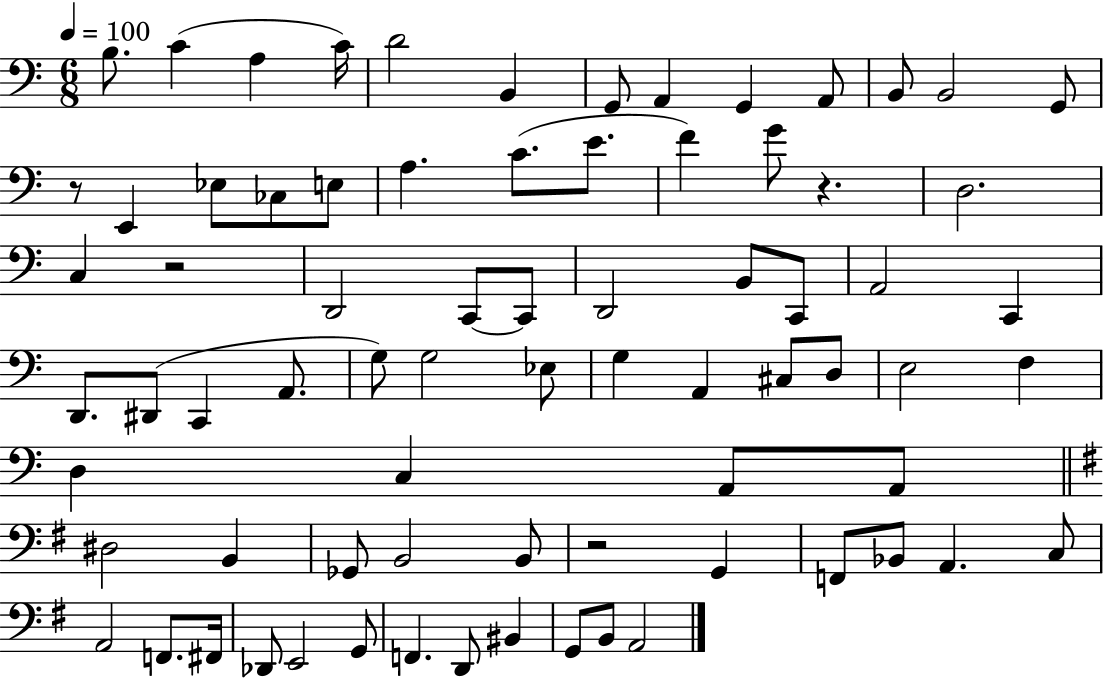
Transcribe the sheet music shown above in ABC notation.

X:1
T:
M:6/8
L:1/8
Q:1/4=100
K:C clef=bass
B,3/2 (C2 A,2 C/2) | D4 B,,2 | G,, A,,2 G,,2 A,, | B,, B,,4 G,, |
z E,,2 _E, _C, =E, | A,3 (C3/2 E3/2 | F2) G z3 | D,6 |
C,2 z4 | D,,4 C,,- C,, | D,,4 B,, C,, | A,,4 C,,2 |
D,,3/2 (^D,, C,,2 A,,3/2 | G,) G,4 _E, | G,2 A,,2 ^C, D, | E,4 F,2 |
D,2 C,2 A,, A,, ||
K:G clef=bass
^D,4 B,,2 | _G,, B,,4 B,, | z4 G,,2 | =F,, _B,, A,,3 C, |
A,,4 =F,,3/2 ^F,,/2 | _D,, E,,4 G,, | =F,,3 D,, ^B,,2 | G,, B,, A,,4 |]